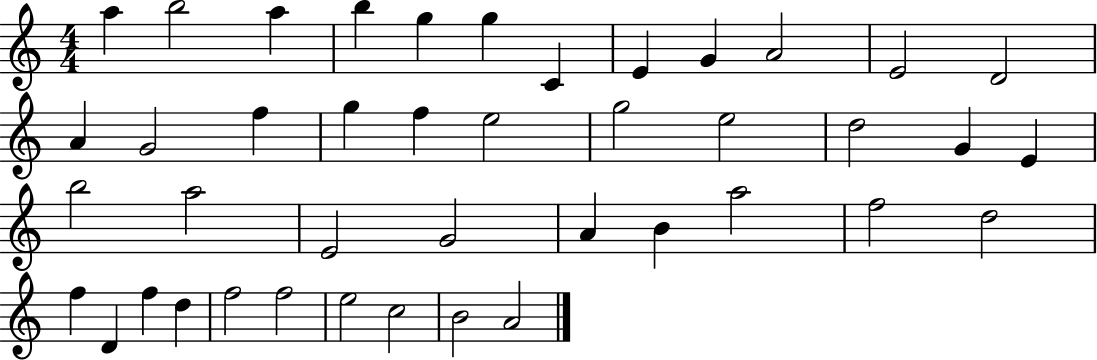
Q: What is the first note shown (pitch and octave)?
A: A5